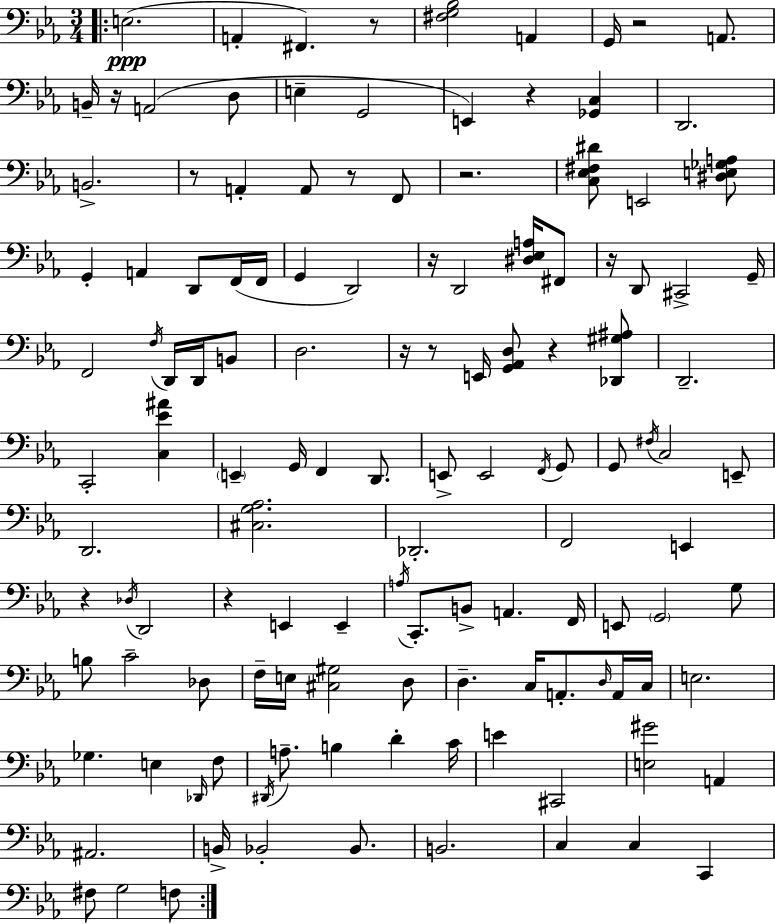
{
  \clef bass
  \numericTimeSignature
  \time 3/4
  \key ees \major
  \repeat volta 2 { \bar ".|:" e2.(\ppp | a,4-. fis,4.) r8 | <fis g bes>2 a,4 | g,16 r2 a,8. | \break b,16-- r16 a,2( d8 | e4-- g,2 | e,4) r4 <ges, c>4 | d,2. | \break b,2.-> | r8 a,4-. a,8 r8 f,8 | r2. | <c ees fis dis'>8 e,2 <dis e ges a>8 | \break g,4-. a,4 d,8 f,16( f,16 | g,4 d,2) | r16 d,2 <dis ees a>16 fis,8 | r16 d,8 cis,2-> g,16-- | \break f,2 \acciaccatura { f16 } d,16 d,16 b,8 | d2. | r16 r8 e,16 <g, aes, d>8 r4 <des, gis ais>8 | d,2.-- | \break c,2-. <c ees' ais'>4 | \parenthesize e,4-- g,16 f,4 d,8. | e,8-> e,2 \acciaccatura { f,16 } g,8 | g,8 \acciaccatura { fis16 } c2 e,8-- | \break d,2. | <cis g aes>2. | des,2.-. | f,2 e,4 | \break r4 \acciaccatura { des16 } d,2 | r4 e,4 e,4-- | \acciaccatura { a16 } c,8.-. b,8-> a,4. f,16 | e,8 \parenthesize g,2 g8 | \break b8 c'2-- des8 | f16-- e16 <cis gis>2 d8 | d4.-- c16 a,8.-. \grace { d16 } a,16 c16 | e2. | \break ges4. e4 \grace { des,16 } f8 | \acciaccatura { dis,16 } a8.-- b4 d'4-. c'16 | e'4 cis,2 | <e gis'>2 a,4 | \break ais,2. | b,16-> bes,2-. bes,8. | b,2. | c4 c4 c,4 | \break fis8 g2 f8 | }
}